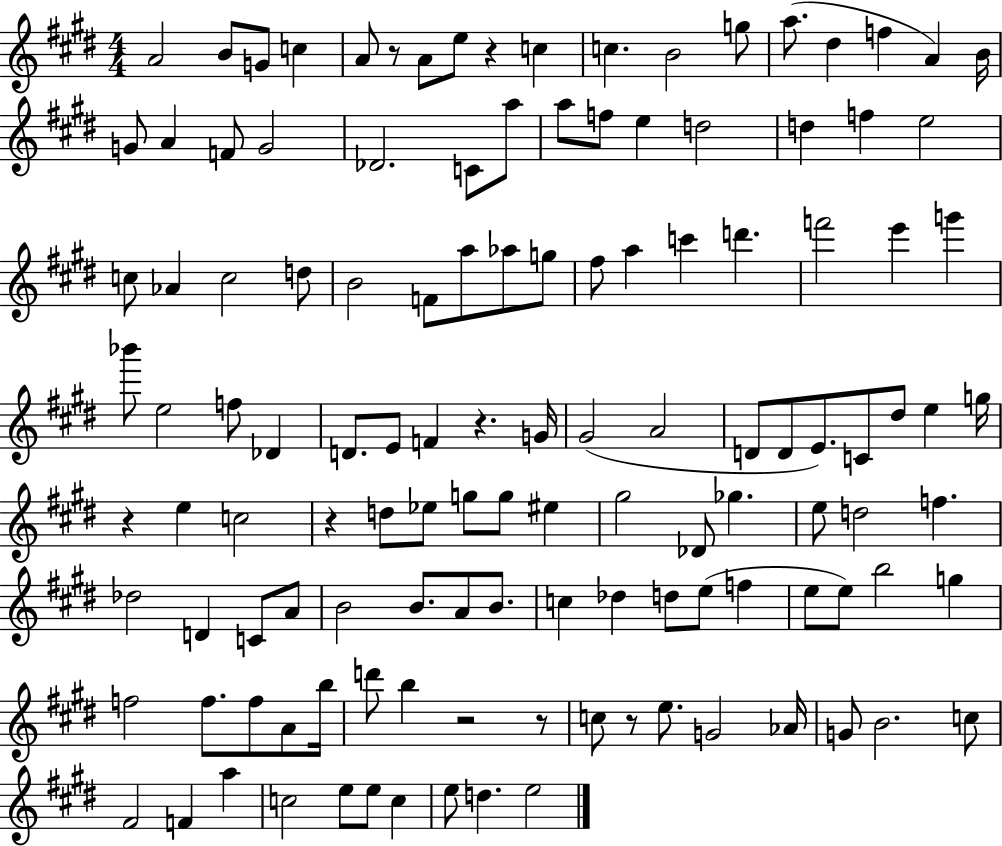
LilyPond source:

{
  \clef treble
  \numericTimeSignature
  \time 4/4
  \key e \major
  a'2 b'8 g'8 c''4 | a'8 r8 a'8 e''8 r4 c''4 | c''4. b'2 g''8 | a''8.( dis''4 f''4 a'4) b'16 | \break g'8 a'4 f'8 g'2 | des'2. c'8 a''8 | a''8 f''8 e''4 d''2 | d''4 f''4 e''2 | \break c''8 aes'4 c''2 d''8 | b'2 f'8 a''8 aes''8 g''8 | fis''8 a''4 c'''4 d'''4. | f'''2 e'''4 g'''4 | \break bes'''8 e''2 f''8 des'4 | d'8. e'8 f'4 r4. g'16 | gis'2( a'2 | d'8 d'8 e'8.) c'8 dis''8 e''4 g''16 | \break r4 e''4 c''2 | r4 d''8 ees''8 g''8 g''8 eis''4 | gis''2 des'8 ges''4. | e''8 d''2 f''4. | \break des''2 d'4 c'8 a'8 | b'2 b'8. a'8 b'8. | c''4 des''4 d''8 e''8( f''4 | e''8 e''8) b''2 g''4 | \break f''2 f''8. f''8 a'8 b''16 | d'''8 b''4 r2 r8 | c''8 r8 e''8. g'2 aes'16 | g'8 b'2. c''8 | \break fis'2 f'4 a''4 | c''2 e''8 e''8 c''4 | e''8 d''4. e''2 | \bar "|."
}